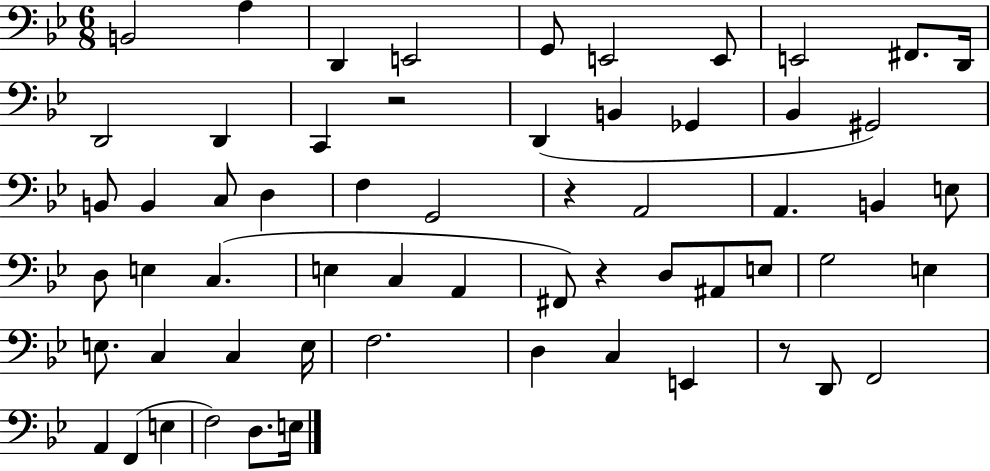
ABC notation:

X:1
T:
M:6/8
L:1/8
K:Bb clef=bass
=B,,4 A,2 | D,,2 =E,,4 | G,, =E,,4 =E,, | =E,,4 ^F,,3/2 D,,/2 |
D,,4 D,,2 | C,,2 z4 | (D,,2 =B,,2 _G,,2 | B,,2 ^G,,4) |
=B,, =B,,2 C, D,2 | F,2 G,,4 | z2 A,,4 | A,,3 =B,,2 =E, |
D, =E,2 (C,3 | =E,2 C,2 A,,2 | ^F,,) z2 D, ^A,, =E, | G,4 =E,2 |
=E,3/2 C,2 C,2 =E,/2 | F,6 | D,2 C,2 =E,,2 | z D,, F,,4 |
A,,2 (F,,2 =E,2 | F,4) D,3/2 =E,/2 |]